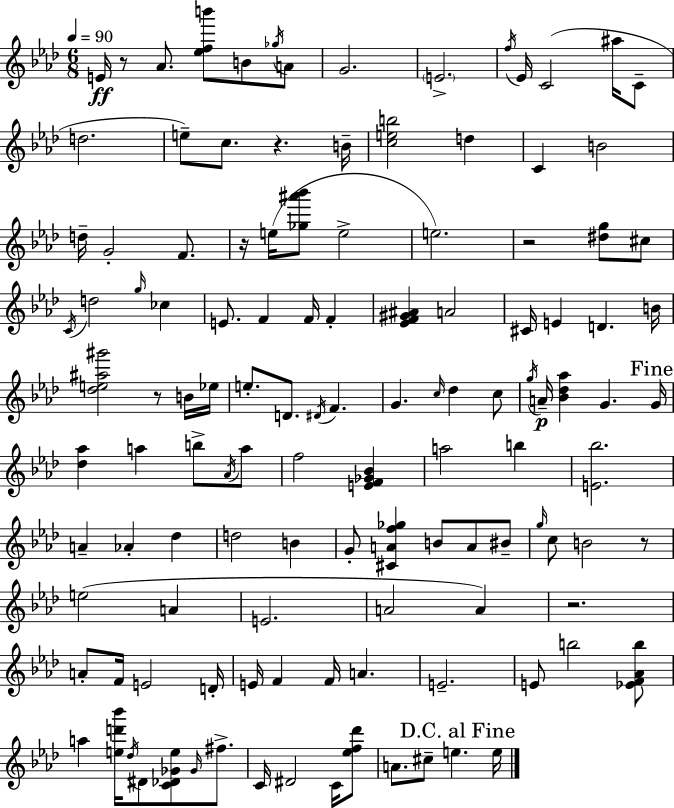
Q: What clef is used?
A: treble